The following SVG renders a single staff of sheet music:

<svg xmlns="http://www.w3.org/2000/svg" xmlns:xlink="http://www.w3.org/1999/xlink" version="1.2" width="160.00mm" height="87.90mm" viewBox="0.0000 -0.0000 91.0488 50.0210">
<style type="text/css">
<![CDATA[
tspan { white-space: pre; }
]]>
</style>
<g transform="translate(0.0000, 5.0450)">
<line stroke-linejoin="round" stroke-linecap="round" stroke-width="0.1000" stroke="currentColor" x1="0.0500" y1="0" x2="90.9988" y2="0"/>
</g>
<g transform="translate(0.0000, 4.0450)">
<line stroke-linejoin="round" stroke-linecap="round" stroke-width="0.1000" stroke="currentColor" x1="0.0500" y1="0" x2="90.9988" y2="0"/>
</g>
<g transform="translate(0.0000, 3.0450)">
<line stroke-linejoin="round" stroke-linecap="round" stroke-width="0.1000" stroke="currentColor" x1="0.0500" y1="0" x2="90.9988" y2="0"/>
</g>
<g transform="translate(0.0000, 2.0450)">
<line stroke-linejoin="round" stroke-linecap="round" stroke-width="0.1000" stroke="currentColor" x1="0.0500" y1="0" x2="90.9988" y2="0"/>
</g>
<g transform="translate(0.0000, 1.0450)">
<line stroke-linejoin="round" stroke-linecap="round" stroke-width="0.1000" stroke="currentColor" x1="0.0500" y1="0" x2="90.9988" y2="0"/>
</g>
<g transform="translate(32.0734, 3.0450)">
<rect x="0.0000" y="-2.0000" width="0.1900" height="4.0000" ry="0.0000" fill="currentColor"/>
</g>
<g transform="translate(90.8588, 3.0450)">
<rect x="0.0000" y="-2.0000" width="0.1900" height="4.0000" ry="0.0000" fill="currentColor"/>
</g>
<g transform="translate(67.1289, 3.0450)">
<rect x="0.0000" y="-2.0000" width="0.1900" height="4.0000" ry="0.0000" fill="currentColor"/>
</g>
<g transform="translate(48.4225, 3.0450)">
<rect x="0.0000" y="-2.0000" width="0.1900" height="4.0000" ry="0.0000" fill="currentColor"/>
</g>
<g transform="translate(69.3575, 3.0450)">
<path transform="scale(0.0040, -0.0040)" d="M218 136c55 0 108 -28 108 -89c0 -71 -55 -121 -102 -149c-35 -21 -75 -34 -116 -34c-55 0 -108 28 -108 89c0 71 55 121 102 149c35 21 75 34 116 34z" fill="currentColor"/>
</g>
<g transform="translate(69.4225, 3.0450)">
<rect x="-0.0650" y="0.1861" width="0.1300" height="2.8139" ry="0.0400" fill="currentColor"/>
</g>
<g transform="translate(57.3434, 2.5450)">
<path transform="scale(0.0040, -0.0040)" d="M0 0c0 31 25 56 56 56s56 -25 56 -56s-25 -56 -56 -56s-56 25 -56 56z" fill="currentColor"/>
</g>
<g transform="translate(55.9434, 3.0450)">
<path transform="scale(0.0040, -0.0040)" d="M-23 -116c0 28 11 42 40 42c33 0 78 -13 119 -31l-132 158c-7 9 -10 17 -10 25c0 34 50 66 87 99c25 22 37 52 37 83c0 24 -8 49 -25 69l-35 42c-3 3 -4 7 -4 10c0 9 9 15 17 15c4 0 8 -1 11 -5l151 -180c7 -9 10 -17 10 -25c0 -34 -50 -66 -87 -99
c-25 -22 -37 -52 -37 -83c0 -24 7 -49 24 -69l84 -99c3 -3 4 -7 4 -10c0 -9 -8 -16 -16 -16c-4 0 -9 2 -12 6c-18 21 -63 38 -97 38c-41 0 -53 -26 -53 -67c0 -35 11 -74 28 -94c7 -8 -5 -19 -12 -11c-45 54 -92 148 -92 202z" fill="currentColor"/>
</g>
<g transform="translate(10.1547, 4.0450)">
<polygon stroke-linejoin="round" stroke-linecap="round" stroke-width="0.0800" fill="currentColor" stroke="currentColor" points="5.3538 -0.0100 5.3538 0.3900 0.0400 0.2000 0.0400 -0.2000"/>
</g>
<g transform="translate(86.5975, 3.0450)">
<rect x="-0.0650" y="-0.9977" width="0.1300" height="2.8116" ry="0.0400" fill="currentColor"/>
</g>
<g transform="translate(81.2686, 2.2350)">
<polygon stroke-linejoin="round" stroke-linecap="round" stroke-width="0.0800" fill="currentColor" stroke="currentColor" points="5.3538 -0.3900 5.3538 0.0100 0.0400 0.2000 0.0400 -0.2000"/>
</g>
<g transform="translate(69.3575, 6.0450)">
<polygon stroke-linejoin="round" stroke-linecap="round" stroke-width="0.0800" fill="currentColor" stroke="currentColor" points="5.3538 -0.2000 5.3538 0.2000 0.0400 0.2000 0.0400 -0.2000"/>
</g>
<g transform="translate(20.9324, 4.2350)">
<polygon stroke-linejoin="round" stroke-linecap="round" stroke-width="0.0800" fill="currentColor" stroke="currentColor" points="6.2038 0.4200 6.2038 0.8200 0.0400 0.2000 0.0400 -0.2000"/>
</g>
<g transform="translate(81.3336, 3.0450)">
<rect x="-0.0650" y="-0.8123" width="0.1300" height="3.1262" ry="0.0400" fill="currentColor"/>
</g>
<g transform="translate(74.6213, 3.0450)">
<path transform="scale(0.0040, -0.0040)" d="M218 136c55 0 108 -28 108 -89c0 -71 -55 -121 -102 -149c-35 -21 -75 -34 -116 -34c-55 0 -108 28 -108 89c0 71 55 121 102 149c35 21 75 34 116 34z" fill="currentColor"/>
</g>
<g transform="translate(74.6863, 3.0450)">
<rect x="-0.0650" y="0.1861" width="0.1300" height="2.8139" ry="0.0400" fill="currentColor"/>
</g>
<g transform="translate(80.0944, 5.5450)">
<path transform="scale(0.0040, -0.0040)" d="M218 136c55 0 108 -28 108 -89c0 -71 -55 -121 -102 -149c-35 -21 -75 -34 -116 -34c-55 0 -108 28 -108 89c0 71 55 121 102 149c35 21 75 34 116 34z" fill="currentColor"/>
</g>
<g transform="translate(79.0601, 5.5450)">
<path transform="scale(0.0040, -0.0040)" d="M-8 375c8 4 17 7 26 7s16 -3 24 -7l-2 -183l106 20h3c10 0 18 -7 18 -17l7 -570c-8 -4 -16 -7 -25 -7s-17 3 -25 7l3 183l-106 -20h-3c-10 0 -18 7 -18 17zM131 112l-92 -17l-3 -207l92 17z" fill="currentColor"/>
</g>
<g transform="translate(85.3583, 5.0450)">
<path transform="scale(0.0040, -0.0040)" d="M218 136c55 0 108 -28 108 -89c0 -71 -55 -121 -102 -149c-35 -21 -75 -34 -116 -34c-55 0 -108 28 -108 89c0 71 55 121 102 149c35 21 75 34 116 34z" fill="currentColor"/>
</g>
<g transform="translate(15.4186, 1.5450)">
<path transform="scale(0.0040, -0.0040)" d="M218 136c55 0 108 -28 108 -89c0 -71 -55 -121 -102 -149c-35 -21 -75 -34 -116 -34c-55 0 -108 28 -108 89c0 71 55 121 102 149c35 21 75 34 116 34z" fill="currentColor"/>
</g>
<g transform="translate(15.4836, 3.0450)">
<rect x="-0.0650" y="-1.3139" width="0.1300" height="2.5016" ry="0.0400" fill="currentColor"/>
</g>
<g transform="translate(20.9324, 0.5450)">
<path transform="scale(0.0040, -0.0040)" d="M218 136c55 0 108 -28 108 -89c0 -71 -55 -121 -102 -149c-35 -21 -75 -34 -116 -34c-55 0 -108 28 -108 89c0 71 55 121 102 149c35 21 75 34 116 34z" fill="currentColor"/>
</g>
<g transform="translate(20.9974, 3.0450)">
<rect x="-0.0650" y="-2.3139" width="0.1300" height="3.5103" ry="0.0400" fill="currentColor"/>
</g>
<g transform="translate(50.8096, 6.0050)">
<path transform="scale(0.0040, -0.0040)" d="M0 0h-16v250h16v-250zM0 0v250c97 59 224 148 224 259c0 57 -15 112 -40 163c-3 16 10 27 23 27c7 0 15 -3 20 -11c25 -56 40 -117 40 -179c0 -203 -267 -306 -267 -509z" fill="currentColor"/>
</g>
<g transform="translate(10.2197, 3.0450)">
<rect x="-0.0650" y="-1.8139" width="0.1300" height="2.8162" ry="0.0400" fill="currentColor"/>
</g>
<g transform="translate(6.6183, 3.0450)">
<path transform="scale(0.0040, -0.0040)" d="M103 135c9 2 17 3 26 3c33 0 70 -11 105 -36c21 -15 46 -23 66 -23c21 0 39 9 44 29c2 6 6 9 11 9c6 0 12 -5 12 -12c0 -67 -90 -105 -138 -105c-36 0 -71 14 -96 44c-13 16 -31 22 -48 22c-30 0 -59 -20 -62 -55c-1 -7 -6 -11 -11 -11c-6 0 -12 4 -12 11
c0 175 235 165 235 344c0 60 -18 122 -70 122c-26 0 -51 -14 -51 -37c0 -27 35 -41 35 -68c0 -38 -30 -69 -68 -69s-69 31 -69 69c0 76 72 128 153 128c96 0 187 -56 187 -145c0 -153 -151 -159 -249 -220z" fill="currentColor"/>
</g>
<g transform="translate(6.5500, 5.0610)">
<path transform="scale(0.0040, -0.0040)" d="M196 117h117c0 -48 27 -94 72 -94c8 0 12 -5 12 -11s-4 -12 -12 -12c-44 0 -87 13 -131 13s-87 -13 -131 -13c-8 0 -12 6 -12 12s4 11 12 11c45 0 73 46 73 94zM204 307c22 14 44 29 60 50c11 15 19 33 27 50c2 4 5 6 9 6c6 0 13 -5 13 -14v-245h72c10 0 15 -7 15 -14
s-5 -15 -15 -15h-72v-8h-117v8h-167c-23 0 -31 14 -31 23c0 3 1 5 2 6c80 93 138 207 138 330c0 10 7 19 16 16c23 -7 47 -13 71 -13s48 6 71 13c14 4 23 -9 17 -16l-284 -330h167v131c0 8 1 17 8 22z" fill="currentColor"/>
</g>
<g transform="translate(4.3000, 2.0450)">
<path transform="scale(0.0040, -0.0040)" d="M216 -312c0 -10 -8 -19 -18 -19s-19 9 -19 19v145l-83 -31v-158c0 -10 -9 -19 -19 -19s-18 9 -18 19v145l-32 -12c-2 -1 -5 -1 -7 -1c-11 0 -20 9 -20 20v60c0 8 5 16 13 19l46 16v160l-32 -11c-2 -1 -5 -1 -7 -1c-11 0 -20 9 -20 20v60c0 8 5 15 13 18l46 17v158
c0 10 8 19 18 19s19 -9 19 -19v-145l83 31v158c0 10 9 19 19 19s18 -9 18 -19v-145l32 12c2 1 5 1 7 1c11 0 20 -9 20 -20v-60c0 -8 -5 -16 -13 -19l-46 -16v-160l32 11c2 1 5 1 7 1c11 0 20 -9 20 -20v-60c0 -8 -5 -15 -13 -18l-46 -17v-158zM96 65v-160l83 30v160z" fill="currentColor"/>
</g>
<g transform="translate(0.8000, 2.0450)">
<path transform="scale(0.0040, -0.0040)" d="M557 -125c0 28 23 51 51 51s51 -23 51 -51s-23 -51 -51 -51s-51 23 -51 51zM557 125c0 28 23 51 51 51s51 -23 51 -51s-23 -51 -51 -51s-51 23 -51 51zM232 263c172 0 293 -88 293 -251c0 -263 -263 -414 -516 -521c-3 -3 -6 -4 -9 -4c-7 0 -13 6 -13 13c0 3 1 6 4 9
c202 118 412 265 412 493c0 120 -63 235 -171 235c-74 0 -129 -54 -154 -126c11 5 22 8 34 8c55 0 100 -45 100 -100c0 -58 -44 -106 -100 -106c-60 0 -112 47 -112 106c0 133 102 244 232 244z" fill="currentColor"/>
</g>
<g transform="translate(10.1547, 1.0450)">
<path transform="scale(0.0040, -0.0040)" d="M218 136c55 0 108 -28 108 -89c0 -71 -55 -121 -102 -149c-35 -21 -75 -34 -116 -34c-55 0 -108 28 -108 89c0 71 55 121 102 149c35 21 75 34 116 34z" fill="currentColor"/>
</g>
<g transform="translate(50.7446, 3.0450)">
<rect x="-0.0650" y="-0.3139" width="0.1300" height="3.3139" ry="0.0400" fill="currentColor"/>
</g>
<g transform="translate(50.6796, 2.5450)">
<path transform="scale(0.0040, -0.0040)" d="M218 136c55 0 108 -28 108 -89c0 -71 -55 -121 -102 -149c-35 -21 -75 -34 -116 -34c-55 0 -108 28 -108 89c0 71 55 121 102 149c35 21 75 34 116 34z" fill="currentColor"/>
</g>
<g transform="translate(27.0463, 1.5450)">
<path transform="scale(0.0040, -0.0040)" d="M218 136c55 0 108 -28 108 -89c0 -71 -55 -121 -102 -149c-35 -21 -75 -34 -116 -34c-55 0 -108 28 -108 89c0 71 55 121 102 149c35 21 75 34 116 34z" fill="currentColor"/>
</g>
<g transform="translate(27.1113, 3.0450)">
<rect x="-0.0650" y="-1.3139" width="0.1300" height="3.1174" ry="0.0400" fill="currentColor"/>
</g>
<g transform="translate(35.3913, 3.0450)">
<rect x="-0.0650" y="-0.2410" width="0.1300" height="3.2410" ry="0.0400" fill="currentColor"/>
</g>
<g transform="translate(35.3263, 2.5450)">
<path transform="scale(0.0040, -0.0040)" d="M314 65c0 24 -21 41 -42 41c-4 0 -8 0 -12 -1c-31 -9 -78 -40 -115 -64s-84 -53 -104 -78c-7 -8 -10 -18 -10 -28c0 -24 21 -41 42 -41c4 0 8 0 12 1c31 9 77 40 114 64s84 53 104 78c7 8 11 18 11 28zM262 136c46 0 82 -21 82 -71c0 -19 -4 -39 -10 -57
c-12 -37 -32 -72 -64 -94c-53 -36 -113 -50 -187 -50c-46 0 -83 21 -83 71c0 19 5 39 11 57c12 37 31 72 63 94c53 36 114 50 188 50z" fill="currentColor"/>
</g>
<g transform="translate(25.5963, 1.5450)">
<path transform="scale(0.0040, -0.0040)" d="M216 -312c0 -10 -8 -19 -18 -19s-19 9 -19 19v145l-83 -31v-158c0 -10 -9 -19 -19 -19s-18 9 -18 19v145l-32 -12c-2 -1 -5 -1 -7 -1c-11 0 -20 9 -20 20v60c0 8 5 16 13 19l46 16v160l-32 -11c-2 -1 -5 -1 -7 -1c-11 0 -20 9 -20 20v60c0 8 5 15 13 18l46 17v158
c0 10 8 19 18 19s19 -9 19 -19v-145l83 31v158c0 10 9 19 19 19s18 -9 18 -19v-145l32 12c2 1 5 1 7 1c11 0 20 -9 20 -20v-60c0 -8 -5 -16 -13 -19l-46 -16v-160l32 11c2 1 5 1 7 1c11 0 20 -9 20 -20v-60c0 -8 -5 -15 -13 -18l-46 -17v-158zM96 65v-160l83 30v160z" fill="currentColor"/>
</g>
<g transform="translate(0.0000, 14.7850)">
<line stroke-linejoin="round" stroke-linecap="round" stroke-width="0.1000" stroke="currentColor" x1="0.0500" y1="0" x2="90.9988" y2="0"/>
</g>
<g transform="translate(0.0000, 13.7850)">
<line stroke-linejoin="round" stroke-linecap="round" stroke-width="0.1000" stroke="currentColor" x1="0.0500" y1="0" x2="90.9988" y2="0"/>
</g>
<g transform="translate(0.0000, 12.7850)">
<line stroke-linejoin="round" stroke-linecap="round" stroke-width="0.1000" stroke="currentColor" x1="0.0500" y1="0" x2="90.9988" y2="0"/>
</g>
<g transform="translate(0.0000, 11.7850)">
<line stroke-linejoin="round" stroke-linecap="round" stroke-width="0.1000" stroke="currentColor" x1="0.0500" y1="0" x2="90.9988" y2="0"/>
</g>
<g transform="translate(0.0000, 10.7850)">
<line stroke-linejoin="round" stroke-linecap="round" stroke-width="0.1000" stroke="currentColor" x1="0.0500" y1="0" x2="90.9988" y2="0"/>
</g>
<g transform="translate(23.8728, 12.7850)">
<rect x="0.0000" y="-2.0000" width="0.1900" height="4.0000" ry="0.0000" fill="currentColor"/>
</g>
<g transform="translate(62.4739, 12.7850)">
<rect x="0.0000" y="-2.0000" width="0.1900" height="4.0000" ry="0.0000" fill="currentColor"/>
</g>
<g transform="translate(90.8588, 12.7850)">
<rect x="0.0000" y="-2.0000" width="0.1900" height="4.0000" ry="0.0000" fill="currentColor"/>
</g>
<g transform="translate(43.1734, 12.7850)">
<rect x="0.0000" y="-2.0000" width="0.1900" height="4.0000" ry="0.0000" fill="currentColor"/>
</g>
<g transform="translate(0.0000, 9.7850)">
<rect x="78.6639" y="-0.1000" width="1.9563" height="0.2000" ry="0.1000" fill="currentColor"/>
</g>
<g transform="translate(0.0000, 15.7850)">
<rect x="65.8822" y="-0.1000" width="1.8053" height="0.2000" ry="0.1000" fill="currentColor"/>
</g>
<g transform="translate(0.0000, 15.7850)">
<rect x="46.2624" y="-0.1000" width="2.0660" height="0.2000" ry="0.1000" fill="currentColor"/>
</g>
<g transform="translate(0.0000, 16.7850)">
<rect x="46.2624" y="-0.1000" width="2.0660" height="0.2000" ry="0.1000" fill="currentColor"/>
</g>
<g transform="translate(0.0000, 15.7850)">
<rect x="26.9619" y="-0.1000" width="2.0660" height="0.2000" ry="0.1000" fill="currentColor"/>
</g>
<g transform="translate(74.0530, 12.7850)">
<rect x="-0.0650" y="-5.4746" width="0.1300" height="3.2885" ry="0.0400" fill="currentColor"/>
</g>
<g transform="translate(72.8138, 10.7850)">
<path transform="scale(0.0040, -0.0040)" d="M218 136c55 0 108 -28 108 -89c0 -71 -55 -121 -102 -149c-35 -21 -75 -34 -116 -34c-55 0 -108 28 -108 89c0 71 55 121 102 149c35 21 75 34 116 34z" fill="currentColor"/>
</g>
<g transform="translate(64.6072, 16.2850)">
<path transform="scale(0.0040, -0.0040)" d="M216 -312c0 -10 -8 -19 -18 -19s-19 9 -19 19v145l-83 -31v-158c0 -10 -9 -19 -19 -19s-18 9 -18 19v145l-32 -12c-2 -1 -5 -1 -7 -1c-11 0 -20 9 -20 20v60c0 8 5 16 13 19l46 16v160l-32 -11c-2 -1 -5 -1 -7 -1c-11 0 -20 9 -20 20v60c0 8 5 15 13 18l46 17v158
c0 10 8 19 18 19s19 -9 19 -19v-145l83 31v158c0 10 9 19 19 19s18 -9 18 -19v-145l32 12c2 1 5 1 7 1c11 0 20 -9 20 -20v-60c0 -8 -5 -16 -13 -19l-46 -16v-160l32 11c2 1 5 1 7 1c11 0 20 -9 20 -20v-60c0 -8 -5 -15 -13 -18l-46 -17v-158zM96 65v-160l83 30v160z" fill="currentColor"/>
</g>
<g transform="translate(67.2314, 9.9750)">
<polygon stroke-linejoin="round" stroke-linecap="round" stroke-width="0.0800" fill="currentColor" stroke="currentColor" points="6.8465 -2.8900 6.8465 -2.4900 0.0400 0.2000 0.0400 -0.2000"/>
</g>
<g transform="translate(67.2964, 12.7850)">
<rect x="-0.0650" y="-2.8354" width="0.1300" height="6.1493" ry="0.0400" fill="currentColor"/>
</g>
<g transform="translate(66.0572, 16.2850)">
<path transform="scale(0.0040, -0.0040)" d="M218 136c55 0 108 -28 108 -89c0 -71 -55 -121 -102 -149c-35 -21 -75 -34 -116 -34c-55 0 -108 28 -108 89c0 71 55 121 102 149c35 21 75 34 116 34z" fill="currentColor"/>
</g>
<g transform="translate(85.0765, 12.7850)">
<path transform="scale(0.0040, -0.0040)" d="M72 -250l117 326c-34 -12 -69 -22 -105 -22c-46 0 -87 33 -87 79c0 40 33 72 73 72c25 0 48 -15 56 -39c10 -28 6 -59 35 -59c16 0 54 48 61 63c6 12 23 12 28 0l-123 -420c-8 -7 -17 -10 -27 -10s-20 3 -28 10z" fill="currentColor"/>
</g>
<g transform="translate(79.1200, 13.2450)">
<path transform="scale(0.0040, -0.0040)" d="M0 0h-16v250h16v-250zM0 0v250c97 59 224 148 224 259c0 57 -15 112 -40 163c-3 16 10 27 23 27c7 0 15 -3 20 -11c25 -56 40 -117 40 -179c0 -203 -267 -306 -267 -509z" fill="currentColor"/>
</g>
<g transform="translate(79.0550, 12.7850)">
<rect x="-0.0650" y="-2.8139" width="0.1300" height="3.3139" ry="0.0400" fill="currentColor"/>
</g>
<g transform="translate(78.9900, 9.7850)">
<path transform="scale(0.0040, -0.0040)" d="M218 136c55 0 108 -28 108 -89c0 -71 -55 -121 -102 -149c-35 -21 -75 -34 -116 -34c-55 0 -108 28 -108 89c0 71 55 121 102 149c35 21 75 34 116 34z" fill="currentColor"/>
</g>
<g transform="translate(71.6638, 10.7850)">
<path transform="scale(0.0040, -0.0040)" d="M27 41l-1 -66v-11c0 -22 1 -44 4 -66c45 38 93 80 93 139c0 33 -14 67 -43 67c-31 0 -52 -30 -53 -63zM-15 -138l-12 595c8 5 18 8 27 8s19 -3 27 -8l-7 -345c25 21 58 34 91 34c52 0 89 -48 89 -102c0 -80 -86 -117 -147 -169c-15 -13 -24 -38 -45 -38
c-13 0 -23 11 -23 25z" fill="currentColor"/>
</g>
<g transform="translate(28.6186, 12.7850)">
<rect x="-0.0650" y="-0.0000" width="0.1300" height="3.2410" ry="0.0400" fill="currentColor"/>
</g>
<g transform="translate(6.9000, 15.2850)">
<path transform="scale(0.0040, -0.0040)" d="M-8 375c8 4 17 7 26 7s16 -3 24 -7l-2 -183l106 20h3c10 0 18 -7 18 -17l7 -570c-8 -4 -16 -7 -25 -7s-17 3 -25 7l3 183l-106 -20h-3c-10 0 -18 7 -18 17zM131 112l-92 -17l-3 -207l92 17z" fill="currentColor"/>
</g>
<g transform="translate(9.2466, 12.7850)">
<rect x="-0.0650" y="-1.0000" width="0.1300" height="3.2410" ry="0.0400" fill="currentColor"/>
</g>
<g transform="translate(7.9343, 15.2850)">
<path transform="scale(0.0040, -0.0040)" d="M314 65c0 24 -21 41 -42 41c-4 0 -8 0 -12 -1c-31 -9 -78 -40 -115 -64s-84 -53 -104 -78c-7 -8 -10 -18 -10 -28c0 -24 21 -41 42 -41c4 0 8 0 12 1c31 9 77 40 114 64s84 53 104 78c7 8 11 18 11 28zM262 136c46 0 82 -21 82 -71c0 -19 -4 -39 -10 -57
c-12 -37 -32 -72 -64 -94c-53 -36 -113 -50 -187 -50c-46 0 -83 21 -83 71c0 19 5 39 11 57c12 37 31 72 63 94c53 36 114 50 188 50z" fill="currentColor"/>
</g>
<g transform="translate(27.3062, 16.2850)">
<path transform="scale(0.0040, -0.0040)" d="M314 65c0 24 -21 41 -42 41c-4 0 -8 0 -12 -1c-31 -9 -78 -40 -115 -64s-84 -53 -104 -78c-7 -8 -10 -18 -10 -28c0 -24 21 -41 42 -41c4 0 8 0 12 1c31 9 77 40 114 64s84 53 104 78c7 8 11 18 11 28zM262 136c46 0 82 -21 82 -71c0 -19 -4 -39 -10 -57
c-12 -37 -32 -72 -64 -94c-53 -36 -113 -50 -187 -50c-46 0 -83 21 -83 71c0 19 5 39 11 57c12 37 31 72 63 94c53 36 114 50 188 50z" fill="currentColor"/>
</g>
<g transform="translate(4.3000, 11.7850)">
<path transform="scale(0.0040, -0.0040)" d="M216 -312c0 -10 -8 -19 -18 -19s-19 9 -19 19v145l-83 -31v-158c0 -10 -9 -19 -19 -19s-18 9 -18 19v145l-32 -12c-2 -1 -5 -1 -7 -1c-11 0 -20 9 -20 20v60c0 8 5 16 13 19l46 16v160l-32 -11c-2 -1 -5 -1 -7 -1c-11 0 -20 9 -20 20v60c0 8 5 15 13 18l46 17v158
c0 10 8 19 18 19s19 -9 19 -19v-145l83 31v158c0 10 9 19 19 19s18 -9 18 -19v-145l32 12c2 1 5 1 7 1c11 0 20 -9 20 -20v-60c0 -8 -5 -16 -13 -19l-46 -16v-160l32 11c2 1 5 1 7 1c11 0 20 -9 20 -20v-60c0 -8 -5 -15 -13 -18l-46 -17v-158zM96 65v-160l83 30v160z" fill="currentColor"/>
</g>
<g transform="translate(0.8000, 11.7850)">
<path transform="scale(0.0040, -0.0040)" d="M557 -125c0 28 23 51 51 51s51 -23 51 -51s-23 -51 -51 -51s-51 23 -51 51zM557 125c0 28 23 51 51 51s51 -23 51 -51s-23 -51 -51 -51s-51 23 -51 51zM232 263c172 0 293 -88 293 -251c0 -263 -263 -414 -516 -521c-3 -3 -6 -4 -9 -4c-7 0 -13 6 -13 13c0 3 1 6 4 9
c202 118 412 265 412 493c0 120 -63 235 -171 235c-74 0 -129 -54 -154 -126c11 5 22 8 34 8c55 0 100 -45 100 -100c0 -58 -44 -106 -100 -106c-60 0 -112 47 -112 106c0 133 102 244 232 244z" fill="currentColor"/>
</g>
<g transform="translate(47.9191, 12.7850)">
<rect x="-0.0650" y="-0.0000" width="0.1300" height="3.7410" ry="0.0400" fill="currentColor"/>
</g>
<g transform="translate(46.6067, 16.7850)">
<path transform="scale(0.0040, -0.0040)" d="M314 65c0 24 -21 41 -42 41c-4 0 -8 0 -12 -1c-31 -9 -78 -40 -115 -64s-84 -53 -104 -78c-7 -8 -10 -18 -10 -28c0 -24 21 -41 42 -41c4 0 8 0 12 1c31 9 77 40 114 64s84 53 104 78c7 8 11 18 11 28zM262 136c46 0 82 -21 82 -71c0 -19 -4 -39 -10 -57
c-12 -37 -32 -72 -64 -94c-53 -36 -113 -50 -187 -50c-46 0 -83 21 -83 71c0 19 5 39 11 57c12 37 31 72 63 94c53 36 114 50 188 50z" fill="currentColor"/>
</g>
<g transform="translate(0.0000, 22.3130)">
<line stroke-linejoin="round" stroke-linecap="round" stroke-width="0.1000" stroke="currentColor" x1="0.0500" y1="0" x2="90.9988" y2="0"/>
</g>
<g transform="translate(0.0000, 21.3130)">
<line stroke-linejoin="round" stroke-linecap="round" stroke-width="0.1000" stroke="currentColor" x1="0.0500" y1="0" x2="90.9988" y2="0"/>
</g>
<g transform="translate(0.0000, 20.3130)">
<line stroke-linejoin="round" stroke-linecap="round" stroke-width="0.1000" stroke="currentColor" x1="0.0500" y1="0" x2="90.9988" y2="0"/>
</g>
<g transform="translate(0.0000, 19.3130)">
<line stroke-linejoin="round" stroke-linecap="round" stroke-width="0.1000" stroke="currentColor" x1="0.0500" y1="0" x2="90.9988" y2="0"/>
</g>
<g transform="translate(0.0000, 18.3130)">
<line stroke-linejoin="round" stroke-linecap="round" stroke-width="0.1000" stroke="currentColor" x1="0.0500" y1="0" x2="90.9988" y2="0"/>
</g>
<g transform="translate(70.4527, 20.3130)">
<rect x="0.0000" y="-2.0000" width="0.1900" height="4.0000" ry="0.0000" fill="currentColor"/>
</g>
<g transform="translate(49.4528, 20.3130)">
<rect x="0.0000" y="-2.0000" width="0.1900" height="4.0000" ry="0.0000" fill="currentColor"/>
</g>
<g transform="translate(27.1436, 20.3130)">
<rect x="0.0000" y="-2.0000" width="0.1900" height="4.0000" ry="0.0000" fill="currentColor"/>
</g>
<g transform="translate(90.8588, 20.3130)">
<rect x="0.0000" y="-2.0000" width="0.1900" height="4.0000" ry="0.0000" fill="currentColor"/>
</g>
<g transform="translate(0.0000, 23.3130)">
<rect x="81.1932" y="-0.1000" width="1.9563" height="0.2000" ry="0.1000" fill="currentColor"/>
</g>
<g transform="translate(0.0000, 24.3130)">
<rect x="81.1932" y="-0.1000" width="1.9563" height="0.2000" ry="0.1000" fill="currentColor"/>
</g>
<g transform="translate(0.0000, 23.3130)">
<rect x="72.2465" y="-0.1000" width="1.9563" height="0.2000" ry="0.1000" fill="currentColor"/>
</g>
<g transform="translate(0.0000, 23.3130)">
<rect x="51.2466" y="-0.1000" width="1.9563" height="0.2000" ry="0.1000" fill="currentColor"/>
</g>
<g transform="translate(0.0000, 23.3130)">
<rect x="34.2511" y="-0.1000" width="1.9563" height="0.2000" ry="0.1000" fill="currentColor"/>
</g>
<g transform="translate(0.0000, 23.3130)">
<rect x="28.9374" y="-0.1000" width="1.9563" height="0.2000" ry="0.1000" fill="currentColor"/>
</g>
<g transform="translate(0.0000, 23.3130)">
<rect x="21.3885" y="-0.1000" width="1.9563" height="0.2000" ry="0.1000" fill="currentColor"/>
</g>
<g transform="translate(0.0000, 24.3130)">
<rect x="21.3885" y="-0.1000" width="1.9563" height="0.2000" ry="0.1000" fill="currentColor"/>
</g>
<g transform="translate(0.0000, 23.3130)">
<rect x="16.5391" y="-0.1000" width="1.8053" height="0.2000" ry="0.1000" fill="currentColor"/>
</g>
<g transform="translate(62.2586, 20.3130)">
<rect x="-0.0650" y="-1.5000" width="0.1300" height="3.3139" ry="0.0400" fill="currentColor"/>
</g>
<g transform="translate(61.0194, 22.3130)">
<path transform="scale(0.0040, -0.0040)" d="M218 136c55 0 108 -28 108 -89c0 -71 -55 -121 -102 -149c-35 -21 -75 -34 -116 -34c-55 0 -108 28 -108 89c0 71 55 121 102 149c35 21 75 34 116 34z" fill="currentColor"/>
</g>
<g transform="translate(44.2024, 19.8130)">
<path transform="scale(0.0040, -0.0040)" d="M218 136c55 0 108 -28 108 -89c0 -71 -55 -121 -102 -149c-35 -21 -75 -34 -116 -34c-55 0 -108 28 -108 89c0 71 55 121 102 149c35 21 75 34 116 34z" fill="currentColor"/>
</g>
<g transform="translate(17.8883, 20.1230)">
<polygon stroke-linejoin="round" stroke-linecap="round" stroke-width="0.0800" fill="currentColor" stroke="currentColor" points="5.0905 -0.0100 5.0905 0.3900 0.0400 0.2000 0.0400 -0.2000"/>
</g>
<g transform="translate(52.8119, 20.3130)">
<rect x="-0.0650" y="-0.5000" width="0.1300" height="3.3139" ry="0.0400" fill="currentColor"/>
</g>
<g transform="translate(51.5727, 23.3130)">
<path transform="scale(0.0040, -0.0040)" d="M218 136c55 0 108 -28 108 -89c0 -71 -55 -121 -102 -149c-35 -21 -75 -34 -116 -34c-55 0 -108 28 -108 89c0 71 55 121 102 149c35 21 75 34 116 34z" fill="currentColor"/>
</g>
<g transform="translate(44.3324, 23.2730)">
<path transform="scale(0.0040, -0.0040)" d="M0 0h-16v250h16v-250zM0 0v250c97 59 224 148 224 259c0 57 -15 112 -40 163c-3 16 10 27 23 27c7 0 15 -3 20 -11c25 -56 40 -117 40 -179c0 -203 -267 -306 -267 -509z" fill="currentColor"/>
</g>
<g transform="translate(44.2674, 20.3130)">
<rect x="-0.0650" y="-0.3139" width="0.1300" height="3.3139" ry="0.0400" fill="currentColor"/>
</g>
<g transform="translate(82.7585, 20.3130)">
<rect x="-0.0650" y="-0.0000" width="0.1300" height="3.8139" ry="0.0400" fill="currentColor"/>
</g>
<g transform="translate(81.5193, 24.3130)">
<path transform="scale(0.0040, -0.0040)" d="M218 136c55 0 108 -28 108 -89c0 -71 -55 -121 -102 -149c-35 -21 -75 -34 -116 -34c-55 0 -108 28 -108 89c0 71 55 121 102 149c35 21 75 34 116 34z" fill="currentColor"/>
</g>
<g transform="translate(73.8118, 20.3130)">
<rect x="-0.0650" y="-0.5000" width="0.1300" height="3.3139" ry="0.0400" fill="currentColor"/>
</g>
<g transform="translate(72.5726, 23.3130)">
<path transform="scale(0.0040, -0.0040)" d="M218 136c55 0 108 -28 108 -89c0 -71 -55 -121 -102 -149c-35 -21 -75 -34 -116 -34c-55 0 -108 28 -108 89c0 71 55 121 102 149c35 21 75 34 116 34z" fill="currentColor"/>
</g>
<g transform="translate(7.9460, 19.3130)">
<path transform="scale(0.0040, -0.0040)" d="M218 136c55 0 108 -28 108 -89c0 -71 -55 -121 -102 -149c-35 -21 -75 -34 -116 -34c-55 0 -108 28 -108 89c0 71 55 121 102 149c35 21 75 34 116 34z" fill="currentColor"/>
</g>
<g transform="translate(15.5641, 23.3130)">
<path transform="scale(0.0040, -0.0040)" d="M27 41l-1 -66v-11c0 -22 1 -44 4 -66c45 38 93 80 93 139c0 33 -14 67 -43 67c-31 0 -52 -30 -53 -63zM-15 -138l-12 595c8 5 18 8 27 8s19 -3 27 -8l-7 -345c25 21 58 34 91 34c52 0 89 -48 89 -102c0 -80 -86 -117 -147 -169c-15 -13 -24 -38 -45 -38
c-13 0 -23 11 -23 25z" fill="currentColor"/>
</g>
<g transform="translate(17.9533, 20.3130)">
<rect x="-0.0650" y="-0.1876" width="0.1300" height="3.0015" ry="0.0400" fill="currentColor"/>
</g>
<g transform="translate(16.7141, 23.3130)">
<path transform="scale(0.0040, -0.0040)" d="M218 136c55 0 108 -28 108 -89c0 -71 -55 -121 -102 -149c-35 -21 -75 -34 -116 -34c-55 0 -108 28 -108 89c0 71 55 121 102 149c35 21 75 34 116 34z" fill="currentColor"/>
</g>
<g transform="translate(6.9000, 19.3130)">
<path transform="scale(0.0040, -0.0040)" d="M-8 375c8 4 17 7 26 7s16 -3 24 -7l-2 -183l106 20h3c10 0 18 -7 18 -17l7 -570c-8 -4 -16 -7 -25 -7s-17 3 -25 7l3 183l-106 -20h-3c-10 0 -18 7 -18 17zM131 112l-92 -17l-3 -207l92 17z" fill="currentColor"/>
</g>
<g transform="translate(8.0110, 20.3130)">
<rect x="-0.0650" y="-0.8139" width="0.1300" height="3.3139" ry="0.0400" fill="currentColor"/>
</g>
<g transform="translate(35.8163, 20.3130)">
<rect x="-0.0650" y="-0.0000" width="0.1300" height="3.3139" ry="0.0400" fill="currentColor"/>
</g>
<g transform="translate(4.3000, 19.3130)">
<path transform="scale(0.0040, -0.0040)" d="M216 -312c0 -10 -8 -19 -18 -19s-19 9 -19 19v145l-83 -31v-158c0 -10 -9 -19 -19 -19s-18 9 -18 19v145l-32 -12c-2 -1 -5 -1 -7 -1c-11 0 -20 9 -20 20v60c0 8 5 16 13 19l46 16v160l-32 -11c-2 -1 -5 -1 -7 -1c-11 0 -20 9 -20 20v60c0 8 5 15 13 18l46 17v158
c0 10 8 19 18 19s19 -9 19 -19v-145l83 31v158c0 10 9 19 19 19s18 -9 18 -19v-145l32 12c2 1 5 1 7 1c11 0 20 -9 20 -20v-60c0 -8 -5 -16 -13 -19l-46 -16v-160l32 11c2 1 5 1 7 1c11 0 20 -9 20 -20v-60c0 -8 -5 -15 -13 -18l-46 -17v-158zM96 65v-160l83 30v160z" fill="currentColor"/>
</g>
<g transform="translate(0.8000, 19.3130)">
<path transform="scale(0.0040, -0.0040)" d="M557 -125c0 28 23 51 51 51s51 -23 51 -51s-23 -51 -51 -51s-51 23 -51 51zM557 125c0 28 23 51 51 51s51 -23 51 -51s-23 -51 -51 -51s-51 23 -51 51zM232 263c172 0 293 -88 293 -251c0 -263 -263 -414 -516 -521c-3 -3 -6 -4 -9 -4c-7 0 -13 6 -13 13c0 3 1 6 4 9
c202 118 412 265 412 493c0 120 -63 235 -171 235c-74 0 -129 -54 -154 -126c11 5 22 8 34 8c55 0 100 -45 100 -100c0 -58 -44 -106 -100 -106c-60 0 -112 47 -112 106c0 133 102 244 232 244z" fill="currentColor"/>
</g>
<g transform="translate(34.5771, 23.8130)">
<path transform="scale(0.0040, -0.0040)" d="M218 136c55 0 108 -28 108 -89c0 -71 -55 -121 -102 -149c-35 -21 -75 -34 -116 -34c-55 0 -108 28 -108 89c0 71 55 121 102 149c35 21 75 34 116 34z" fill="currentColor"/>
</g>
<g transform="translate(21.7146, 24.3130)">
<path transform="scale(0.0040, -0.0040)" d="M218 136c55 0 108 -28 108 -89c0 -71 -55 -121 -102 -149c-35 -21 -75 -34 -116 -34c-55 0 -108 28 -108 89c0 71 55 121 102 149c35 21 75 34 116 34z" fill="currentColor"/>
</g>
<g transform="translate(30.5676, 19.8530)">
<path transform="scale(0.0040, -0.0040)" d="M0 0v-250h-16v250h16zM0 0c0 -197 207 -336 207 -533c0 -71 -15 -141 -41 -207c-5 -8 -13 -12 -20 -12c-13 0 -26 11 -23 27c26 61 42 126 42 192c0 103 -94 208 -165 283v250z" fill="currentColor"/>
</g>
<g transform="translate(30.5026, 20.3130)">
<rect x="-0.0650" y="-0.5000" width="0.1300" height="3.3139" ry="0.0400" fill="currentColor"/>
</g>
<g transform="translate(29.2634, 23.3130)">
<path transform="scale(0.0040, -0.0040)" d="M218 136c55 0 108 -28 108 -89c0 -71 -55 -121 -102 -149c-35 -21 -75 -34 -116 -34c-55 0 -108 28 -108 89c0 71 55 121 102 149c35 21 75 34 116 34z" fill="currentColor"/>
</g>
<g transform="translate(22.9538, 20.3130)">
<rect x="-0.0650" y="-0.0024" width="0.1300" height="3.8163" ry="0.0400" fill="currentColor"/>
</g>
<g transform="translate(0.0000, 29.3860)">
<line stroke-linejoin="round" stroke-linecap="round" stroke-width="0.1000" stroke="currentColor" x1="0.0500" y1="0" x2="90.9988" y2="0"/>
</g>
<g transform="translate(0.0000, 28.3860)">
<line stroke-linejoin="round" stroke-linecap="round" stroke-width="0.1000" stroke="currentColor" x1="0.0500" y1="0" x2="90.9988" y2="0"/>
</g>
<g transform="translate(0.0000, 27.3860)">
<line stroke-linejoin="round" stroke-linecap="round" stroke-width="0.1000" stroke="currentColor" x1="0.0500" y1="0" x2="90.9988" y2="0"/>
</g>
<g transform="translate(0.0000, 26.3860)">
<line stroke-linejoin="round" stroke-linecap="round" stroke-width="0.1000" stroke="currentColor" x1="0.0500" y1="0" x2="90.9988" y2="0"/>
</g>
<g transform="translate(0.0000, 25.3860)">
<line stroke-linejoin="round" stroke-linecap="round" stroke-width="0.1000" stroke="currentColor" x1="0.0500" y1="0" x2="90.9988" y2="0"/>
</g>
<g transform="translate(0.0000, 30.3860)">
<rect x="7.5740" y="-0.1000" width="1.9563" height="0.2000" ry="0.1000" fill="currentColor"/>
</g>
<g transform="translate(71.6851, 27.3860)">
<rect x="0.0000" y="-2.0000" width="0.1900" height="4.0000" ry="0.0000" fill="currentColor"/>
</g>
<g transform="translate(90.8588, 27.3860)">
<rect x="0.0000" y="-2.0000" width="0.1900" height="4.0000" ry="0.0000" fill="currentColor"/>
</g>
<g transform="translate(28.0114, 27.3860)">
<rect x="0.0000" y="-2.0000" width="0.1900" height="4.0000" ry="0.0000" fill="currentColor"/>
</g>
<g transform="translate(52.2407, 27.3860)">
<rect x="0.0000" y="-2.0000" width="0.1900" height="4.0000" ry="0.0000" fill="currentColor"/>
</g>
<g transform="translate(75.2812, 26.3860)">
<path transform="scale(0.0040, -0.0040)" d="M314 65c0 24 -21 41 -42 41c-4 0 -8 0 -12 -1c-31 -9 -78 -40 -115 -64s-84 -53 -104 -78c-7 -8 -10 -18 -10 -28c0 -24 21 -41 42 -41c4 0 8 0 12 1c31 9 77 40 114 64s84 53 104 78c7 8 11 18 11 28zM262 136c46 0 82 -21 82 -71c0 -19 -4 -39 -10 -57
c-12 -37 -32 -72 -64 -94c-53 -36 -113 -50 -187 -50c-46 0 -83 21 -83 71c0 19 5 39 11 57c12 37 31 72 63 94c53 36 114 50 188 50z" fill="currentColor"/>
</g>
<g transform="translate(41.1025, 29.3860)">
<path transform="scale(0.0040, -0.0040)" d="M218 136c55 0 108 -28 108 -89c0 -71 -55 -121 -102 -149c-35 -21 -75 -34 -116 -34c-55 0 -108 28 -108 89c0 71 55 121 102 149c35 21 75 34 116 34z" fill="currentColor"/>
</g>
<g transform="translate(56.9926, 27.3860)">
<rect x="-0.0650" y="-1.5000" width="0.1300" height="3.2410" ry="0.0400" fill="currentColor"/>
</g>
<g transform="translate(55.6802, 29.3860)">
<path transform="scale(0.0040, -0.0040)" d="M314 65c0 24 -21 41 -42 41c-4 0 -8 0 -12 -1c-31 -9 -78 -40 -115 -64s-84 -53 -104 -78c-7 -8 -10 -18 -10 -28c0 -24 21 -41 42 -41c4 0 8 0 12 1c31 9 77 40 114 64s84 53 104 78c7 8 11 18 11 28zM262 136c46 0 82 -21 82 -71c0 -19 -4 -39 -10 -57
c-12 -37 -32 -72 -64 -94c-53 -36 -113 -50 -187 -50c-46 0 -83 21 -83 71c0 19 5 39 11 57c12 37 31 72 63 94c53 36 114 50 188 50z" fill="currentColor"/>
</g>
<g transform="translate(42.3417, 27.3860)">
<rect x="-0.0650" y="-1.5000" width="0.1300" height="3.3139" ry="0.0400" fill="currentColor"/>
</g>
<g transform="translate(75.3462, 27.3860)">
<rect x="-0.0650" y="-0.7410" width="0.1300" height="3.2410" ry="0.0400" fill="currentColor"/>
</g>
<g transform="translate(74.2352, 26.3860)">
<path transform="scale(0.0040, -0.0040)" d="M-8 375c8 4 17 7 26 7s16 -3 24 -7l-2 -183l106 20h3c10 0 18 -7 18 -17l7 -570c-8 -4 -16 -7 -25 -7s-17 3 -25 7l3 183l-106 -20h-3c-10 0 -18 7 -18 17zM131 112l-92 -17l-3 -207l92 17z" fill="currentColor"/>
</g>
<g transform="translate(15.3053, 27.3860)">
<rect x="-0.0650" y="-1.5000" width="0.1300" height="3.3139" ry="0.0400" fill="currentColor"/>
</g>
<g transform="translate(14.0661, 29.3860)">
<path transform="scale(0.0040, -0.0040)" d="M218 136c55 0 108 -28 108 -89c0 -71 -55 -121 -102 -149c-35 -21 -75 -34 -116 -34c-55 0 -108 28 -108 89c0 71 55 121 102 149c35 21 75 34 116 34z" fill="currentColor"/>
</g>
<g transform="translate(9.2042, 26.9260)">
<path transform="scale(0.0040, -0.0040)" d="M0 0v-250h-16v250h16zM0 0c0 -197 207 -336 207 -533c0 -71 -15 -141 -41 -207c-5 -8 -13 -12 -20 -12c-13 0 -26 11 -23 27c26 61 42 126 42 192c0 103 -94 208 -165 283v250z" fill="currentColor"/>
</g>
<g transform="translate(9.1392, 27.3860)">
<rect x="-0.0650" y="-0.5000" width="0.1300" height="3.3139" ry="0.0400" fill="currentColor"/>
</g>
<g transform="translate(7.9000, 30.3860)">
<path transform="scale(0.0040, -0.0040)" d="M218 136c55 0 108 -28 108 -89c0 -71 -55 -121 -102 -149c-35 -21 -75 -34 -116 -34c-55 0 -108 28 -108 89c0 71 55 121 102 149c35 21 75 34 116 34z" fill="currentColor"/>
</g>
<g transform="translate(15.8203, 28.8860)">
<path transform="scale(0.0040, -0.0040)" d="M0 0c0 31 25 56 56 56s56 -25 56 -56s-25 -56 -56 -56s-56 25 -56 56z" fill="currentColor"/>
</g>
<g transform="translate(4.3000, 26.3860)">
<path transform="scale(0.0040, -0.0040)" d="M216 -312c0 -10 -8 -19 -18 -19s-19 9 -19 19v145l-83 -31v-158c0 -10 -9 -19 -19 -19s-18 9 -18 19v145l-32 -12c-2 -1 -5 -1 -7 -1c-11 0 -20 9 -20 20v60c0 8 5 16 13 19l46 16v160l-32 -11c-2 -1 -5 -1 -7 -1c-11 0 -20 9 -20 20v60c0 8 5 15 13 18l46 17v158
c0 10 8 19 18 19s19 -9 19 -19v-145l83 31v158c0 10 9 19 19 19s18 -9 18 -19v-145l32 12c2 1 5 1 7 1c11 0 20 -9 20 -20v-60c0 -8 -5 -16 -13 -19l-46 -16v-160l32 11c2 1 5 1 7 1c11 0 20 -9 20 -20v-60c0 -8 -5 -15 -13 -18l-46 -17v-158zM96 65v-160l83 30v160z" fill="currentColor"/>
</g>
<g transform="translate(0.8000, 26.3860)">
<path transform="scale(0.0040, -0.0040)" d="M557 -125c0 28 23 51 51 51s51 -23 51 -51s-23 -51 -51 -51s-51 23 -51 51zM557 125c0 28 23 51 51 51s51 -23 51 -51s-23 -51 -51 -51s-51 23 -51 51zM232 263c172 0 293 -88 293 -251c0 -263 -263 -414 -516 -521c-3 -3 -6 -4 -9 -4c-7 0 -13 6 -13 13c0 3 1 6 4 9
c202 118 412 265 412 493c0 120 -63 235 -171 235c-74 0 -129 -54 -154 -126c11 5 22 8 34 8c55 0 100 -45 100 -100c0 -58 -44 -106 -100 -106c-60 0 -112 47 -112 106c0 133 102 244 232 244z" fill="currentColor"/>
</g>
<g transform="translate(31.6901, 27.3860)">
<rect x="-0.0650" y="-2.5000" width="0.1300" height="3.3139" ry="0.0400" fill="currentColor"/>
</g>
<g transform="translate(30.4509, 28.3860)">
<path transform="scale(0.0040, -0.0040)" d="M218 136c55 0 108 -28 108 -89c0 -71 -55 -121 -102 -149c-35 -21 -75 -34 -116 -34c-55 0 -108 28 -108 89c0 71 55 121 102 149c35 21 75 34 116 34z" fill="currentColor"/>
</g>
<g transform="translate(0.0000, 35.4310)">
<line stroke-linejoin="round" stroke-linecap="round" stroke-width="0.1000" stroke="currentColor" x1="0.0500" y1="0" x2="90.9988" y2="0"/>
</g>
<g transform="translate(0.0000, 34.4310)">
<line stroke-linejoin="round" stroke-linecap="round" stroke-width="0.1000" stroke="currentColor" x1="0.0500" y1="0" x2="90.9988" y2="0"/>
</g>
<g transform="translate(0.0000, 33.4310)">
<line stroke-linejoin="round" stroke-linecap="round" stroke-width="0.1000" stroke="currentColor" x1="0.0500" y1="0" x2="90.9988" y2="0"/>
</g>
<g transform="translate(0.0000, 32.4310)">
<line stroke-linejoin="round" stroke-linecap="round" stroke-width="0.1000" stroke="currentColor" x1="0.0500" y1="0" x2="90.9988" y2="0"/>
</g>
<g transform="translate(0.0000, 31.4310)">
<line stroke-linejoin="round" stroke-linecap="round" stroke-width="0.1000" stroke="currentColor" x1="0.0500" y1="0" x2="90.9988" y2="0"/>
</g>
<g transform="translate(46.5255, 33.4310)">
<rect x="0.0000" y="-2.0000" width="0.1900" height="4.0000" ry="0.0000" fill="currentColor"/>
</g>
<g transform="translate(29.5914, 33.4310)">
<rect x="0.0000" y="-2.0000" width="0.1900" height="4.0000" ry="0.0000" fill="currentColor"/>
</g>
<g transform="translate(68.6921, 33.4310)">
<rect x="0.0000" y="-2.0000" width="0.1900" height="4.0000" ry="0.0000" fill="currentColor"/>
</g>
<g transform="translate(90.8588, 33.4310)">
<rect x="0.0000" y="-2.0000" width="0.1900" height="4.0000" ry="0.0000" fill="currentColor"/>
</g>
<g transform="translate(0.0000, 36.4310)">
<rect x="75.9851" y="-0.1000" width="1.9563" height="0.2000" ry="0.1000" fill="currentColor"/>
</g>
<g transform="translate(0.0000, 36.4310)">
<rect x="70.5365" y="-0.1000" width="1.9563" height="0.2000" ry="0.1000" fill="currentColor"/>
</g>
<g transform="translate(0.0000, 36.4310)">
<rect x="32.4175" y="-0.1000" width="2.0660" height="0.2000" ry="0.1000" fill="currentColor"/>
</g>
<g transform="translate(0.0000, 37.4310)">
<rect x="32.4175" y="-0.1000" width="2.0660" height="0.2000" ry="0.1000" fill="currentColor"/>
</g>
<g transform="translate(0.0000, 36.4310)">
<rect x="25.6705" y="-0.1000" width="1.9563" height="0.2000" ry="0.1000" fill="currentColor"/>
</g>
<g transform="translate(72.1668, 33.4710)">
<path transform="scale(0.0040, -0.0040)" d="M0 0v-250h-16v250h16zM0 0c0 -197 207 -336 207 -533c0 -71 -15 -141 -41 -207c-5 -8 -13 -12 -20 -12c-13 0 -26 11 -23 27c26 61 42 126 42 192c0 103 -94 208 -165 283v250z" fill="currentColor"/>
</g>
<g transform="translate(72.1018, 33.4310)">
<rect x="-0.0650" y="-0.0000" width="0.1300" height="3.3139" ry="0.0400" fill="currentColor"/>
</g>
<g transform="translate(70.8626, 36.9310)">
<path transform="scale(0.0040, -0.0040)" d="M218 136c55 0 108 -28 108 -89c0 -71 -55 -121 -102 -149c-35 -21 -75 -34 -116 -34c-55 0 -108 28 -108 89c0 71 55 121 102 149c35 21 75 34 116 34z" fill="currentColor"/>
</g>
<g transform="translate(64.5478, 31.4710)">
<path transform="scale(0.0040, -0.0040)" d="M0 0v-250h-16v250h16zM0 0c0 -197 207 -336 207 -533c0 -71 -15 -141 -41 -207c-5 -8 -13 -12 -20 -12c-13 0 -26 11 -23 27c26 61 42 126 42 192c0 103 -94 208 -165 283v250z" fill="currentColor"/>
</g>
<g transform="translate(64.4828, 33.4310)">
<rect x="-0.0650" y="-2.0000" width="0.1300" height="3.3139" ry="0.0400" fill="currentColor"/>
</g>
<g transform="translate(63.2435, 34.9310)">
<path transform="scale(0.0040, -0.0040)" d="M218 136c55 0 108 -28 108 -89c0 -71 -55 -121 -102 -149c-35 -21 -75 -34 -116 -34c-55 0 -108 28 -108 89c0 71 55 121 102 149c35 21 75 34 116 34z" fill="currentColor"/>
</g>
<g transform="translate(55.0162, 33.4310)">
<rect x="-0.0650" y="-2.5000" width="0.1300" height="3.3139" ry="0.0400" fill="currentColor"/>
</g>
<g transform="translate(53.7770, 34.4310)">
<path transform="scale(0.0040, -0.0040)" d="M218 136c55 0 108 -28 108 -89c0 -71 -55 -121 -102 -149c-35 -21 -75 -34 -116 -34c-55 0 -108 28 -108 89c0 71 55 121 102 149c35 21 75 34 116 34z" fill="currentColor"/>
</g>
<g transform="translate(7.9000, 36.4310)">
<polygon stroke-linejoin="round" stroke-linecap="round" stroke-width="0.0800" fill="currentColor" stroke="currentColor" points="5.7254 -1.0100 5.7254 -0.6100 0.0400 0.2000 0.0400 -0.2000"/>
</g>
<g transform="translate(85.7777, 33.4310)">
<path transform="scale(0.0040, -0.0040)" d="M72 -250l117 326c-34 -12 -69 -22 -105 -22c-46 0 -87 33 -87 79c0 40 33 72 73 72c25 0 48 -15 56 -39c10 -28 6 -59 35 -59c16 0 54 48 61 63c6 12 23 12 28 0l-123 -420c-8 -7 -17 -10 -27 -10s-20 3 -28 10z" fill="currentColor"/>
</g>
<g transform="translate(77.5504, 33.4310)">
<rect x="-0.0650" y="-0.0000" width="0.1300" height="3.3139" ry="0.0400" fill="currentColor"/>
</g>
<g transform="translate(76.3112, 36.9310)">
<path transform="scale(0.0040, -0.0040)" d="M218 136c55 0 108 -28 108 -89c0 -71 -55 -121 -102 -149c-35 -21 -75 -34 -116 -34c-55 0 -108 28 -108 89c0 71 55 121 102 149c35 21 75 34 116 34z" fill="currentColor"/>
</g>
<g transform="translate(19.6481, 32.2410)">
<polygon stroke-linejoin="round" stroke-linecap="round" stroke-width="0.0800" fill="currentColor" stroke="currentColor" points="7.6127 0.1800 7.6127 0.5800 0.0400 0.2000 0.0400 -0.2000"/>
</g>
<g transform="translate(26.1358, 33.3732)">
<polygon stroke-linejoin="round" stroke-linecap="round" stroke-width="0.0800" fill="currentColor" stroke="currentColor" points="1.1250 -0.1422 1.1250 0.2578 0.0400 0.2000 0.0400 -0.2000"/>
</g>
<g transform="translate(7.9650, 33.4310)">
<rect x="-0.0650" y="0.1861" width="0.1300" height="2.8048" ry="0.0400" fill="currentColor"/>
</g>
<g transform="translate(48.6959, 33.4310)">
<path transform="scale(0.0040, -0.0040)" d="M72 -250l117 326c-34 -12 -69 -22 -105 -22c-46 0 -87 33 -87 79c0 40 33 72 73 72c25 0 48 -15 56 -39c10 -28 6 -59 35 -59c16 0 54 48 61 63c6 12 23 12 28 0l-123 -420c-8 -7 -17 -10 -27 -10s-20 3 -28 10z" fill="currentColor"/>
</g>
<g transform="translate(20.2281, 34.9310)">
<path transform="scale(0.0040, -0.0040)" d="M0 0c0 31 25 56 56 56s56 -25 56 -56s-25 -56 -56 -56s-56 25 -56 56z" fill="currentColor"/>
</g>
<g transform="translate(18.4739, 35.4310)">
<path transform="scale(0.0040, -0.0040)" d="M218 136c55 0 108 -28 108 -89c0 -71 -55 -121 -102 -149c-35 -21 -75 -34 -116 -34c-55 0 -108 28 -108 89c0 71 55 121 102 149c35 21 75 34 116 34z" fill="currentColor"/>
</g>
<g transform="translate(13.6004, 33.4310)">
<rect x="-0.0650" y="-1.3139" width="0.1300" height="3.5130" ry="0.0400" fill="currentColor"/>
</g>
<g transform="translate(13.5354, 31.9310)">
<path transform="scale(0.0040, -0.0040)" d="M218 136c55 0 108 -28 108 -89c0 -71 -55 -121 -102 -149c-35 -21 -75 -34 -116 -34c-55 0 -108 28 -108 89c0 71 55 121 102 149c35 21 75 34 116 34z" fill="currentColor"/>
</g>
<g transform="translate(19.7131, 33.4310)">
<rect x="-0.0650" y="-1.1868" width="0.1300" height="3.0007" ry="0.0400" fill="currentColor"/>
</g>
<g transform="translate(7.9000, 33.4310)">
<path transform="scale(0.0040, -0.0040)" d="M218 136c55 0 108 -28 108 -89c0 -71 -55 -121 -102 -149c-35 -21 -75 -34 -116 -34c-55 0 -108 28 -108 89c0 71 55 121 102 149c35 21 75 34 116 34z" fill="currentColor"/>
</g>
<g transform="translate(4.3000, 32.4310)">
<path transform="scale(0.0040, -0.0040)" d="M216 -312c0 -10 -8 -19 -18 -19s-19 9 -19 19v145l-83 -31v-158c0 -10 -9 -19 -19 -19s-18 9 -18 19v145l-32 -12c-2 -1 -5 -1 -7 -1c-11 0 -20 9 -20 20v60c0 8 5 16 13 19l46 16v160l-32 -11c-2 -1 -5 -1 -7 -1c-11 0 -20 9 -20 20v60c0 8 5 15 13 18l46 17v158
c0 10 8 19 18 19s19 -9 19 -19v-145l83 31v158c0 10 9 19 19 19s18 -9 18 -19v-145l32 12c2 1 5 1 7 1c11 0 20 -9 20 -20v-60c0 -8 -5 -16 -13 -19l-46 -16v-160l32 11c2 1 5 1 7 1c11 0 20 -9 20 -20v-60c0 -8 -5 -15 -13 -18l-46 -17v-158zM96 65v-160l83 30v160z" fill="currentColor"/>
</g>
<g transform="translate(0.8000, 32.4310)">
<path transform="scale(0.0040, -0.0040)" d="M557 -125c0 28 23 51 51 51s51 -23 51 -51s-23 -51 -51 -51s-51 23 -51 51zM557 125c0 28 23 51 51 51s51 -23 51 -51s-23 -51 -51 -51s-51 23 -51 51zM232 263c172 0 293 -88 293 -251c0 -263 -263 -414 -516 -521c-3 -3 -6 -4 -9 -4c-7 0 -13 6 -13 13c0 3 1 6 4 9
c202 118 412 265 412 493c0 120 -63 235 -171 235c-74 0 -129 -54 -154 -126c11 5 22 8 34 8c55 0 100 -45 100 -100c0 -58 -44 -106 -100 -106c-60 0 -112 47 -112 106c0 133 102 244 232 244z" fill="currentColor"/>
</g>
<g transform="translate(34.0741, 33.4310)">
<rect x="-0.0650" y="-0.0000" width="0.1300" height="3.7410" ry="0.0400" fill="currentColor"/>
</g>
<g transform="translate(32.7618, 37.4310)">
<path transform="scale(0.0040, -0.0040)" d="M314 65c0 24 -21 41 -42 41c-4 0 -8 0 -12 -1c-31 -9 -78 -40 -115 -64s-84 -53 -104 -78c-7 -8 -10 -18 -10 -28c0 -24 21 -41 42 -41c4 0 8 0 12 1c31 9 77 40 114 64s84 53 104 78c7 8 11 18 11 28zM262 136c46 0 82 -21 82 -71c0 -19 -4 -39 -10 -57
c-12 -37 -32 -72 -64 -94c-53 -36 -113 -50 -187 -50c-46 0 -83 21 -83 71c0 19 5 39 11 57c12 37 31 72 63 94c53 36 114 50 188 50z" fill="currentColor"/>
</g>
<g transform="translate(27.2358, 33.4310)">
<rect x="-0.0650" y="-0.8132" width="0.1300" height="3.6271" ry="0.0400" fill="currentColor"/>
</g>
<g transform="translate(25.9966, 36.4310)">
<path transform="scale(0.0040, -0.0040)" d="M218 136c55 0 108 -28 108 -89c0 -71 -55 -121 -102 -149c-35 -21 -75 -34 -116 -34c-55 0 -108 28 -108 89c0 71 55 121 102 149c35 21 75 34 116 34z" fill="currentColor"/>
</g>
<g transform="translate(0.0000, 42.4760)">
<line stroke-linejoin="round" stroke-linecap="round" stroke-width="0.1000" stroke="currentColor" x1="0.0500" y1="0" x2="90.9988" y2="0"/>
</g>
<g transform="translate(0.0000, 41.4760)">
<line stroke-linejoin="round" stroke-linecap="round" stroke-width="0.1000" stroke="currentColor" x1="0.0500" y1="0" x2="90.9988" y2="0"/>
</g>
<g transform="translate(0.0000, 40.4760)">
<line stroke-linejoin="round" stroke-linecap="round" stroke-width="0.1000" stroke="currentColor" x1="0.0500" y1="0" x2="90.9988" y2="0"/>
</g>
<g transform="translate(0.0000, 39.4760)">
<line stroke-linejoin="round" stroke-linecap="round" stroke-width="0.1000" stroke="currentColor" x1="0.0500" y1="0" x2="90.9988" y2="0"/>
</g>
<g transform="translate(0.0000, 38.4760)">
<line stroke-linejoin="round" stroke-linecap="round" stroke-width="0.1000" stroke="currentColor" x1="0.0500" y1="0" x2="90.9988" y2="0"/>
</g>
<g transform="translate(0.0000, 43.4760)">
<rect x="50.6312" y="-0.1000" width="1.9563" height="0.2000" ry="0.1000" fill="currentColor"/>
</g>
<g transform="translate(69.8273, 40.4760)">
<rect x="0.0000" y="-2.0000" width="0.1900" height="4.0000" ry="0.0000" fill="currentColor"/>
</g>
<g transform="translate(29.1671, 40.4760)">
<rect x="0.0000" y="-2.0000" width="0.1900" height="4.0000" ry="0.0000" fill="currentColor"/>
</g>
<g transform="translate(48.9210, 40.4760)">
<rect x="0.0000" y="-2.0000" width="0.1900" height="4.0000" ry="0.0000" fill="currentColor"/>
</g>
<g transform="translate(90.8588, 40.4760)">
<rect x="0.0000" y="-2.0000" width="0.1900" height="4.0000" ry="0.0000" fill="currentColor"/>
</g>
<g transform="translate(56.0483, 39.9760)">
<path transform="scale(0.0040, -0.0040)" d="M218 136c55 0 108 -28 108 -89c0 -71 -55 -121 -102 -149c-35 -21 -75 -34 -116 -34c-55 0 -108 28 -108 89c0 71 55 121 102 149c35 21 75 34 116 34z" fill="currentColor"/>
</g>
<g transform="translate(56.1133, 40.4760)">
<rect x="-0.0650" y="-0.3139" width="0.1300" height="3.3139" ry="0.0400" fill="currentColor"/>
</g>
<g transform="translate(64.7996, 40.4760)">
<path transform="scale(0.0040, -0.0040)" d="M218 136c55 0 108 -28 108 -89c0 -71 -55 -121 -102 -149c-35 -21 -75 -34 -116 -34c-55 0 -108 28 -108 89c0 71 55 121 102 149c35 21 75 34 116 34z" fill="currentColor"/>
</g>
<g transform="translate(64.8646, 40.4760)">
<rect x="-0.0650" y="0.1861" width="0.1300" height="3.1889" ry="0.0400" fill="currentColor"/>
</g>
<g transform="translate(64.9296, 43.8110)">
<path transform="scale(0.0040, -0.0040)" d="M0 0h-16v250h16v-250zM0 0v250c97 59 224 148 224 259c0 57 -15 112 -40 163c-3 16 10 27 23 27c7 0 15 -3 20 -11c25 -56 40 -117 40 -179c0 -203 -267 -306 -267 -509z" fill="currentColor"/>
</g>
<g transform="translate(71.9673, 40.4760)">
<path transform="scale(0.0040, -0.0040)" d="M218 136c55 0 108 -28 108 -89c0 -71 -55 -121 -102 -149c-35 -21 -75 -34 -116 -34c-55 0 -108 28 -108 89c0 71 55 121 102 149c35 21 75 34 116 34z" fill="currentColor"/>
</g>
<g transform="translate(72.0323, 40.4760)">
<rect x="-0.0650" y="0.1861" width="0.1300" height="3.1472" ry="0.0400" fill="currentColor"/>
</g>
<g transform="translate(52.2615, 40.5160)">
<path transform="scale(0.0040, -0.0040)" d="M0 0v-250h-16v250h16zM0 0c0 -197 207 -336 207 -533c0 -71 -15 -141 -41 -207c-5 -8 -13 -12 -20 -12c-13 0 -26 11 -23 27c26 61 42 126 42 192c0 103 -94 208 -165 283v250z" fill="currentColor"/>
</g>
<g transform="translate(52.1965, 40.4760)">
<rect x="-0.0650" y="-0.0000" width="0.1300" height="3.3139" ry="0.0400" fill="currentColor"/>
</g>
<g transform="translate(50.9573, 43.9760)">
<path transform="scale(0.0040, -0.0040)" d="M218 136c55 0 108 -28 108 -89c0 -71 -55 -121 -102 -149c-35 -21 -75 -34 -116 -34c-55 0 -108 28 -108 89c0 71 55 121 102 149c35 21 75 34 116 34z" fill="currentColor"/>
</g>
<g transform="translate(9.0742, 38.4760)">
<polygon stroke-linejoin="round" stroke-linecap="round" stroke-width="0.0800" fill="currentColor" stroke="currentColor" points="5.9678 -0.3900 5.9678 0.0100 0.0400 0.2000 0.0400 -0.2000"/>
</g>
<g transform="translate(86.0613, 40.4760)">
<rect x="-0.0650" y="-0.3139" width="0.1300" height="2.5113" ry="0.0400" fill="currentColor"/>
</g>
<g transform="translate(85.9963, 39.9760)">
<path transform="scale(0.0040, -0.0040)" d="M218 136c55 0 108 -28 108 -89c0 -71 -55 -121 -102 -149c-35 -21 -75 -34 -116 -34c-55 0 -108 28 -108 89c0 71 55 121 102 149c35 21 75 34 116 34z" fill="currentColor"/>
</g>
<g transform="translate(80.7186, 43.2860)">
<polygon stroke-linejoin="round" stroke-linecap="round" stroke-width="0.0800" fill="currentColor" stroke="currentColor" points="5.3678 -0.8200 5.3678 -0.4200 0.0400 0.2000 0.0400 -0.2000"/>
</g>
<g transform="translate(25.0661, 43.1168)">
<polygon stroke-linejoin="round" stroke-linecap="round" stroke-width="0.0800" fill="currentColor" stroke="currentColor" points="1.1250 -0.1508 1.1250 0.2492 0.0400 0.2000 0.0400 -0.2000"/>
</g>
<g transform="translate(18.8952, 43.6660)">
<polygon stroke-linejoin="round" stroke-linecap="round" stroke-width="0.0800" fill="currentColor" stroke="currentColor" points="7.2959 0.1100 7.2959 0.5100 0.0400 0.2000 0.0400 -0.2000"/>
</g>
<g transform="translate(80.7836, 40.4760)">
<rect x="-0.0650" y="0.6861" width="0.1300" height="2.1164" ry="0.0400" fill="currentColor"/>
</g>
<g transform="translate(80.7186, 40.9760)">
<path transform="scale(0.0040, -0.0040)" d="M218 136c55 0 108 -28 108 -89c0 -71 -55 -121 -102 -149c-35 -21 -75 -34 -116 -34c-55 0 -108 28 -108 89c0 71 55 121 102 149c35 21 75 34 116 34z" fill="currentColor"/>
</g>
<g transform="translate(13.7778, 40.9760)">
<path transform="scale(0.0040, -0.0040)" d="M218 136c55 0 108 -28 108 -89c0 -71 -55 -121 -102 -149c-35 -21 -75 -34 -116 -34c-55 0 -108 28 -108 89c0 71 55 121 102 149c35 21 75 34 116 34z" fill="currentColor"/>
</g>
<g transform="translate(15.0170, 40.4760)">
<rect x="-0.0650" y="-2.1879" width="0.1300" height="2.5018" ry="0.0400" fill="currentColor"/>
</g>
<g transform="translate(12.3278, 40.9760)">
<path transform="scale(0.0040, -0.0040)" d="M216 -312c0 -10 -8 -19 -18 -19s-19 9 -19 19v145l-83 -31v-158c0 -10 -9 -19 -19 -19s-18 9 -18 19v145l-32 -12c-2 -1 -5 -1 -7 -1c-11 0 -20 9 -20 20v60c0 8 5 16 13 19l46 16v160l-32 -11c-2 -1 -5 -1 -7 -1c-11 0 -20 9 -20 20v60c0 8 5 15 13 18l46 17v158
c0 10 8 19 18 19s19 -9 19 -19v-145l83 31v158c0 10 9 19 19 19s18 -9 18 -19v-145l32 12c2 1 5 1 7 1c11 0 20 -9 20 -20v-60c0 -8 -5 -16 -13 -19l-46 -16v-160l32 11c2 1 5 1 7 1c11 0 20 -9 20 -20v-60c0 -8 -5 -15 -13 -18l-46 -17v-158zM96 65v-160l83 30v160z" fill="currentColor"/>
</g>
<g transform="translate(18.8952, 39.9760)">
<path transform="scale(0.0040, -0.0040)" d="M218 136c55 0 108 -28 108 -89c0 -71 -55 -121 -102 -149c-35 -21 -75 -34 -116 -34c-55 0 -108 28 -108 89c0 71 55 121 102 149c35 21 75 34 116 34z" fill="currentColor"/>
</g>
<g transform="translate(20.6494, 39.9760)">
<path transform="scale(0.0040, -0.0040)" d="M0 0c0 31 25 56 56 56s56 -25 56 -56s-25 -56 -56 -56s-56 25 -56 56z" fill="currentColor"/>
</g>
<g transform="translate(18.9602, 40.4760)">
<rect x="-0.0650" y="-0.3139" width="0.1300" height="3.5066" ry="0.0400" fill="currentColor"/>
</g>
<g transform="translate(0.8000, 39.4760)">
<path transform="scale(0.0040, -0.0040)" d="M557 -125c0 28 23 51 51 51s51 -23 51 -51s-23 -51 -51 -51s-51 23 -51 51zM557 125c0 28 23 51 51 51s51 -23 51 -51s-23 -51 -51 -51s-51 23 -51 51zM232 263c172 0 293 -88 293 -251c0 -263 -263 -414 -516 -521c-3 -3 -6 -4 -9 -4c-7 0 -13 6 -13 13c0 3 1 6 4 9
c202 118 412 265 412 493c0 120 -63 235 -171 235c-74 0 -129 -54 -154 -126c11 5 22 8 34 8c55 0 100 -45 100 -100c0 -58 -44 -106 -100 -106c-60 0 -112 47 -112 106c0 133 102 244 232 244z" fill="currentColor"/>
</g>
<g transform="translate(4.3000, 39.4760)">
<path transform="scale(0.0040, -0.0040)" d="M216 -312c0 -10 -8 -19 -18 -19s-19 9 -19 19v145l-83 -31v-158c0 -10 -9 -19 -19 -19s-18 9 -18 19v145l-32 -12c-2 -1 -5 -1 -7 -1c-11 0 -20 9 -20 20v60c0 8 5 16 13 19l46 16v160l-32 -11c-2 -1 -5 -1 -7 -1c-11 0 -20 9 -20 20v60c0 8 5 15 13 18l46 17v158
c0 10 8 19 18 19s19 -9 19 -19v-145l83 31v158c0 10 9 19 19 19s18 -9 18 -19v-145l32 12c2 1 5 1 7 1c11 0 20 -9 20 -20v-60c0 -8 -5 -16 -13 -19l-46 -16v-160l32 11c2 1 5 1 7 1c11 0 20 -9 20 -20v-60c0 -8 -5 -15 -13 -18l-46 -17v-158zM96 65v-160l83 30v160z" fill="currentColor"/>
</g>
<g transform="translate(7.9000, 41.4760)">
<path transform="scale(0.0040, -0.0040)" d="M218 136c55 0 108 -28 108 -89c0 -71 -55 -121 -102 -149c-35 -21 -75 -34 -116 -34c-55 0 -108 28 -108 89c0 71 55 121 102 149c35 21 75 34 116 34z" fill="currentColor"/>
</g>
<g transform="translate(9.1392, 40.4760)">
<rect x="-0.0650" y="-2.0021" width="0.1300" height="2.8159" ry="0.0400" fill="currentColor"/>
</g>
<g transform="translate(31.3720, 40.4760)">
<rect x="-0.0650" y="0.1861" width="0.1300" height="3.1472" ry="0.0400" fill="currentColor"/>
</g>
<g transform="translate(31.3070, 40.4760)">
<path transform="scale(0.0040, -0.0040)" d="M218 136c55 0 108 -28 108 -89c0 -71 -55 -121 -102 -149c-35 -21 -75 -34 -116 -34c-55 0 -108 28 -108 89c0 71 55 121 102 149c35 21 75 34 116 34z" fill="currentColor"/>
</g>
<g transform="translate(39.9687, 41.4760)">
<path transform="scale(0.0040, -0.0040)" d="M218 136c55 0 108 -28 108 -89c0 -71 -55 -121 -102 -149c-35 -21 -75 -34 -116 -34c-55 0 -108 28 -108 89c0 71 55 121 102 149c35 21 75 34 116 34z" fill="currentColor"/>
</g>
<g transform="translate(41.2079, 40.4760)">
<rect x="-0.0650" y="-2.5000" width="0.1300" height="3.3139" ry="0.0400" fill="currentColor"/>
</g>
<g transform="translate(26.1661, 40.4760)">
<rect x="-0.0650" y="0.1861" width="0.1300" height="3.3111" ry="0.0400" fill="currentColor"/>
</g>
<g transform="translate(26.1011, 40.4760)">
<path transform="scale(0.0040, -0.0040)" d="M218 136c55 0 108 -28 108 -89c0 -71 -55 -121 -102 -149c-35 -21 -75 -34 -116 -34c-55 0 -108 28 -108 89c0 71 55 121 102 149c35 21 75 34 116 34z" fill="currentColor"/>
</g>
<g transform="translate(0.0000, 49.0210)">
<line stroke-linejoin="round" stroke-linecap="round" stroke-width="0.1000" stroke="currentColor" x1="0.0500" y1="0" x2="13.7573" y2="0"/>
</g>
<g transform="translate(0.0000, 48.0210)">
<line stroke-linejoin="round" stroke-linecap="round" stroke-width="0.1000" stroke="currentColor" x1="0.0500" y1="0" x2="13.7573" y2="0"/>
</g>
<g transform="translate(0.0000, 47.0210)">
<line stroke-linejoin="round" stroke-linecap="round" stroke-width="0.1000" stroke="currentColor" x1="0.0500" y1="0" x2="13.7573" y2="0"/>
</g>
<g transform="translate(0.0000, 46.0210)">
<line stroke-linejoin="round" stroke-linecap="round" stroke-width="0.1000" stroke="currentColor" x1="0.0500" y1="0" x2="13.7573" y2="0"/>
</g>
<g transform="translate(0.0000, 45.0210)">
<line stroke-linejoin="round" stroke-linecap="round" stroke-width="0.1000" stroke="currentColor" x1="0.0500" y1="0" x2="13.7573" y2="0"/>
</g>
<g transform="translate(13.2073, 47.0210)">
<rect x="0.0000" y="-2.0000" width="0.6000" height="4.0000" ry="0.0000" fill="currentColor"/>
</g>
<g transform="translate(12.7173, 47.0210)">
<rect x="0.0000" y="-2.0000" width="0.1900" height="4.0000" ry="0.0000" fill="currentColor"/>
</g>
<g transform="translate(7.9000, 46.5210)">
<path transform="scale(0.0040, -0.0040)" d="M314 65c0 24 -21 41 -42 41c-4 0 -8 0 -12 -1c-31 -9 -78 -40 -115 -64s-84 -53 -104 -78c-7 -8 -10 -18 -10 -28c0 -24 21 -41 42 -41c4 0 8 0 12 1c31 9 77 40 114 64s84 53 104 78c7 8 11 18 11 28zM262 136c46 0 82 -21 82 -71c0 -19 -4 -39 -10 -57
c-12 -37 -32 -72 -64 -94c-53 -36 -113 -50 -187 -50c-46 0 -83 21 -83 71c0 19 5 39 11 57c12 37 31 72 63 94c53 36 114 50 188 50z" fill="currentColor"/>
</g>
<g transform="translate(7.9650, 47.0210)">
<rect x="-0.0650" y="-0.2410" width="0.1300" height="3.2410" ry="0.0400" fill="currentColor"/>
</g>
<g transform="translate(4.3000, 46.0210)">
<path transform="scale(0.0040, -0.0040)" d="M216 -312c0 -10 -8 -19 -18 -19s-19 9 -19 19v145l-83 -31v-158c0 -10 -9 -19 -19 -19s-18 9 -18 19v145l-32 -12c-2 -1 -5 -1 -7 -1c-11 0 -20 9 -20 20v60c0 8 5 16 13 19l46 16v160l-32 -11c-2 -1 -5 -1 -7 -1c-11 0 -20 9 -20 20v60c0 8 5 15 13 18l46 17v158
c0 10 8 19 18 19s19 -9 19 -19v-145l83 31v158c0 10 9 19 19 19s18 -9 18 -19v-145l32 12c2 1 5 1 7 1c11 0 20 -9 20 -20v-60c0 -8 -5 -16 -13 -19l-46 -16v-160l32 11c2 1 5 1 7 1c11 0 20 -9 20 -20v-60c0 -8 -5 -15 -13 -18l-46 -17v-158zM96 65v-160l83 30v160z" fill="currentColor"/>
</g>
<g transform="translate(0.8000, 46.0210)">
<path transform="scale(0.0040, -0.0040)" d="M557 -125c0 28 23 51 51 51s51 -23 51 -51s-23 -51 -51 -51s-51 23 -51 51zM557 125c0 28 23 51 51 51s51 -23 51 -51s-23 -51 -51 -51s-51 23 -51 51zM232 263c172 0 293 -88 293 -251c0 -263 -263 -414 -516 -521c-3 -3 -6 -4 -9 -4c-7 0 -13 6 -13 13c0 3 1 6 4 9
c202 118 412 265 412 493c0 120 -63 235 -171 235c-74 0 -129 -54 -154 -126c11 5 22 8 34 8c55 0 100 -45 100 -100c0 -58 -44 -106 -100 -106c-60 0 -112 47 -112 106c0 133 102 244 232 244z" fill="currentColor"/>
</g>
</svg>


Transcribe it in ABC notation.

X:1
T:
M:2/4
L:1/8
K:G clef=bass
A, G, B, ^G, | E,4 | E, z3 | D, D, =F,, G,, |
=F,,4 | D,,4 | C,,4 | ^D,, _A, C z |
=F,2 _E,, C,, | E,, D,,2 E, | E,,2 G,,2 | E,,2 C,,2 |
E,, G,,3 | B,,2 G,,2 | G,,4 | =F,4 |
D, G, G,,3/2 E,,/2 | C,,4 | z B,,2 A,, | D,, D,,2 z |
B,, ^C, E,3/2 D,/2 | D,2 B,,2 | D,, E,2 D, | D,2 C, E, |
E,4 |]